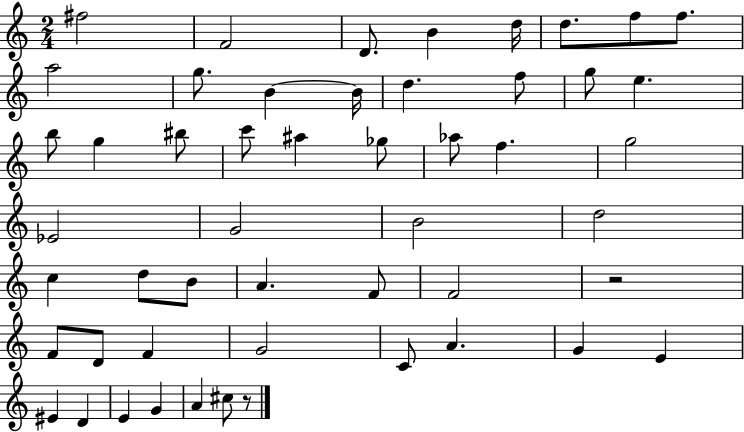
F#5/h F4/h D4/e. B4/q D5/s D5/e. F5/e F5/e. A5/h G5/e. B4/q B4/s D5/q. F5/e G5/e E5/q. B5/e G5/q B#5/e C6/e A#5/q Gb5/e Ab5/e F5/q. G5/h Eb4/h G4/h B4/h D5/h C5/q D5/e B4/e A4/q. F4/e F4/h R/h F4/e D4/e F4/q G4/h C4/e A4/q. G4/q E4/q E#4/q D4/q E4/q G4/q A4/q C#5/e R/e